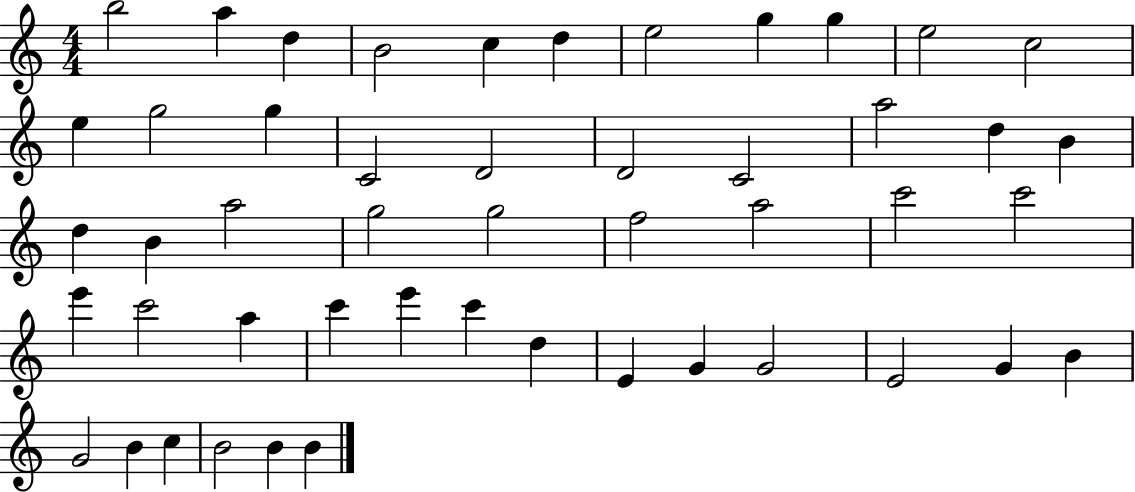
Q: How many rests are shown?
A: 0